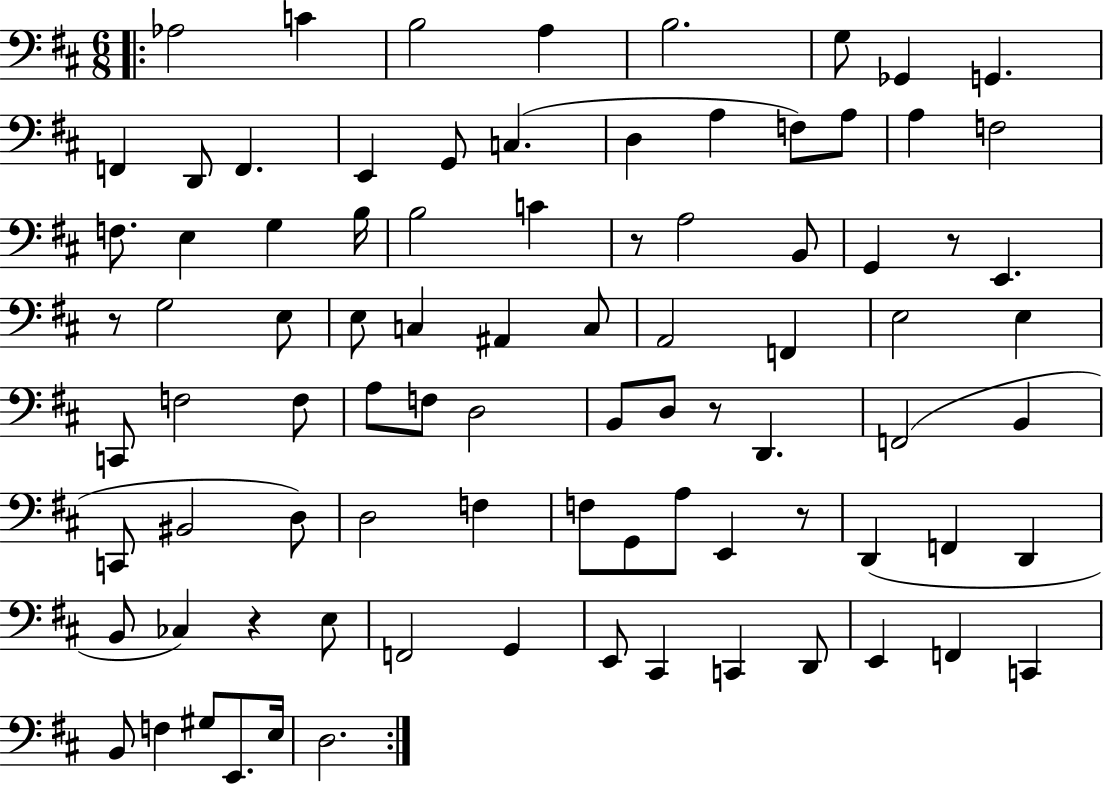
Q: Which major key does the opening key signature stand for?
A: D major